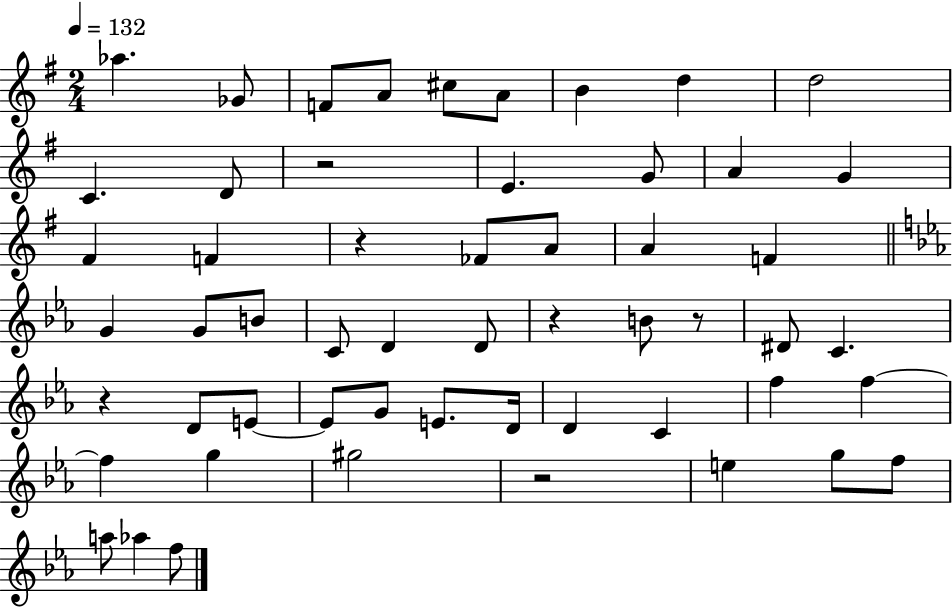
Ab5/q. Gb4/e F4/e A4/e C#5/e A4/e B4/q D5/q D5/h C4/q. D4/e R/h E4/q. G4/e A4/q G4/q F#4/q F4/q R/q Fb4/e A4/e A4/q F4/q G4/q G4/e B4/e C4/e D4/q D4/e R/q B4/e R/e D#4/e C4/q. R/q D4/e E4/e E4/e G4/e E4/e. D4/s D4/q C4/q F5/q F5/q F5/q G5/q G#5/h R/h E5/q G5/e F5/e A5/e Ab5/q F5/e